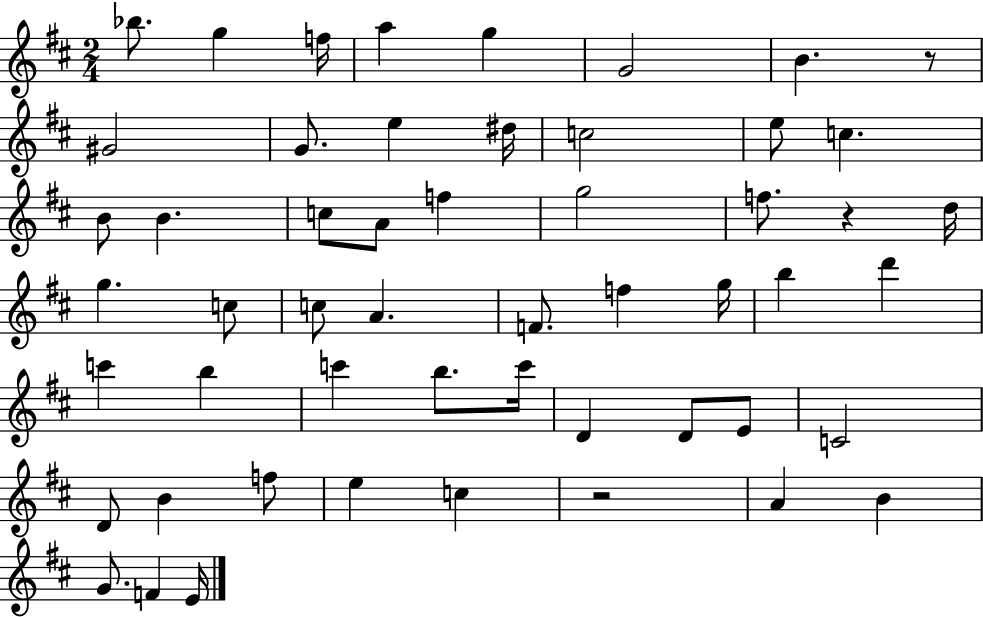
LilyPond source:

{
  \clef treble
  \numericTimeSignature
  \time 2/4
  \key d \major
  bes''8. g''4 f''16 | a''4 g''4 | g'2 | b'4. r8 | \break gis'2 | g'8. e''4 dis''16 | c''2 | e''8 c''4. | \break b'8 b'4. | c''8 a'8 f''4 | g''2 | f''8. r4 d''16 | \break g''4. c''8 | c''8 a'4. | f'8. f''4 g''16 | b''4 d'''4 | \break c'''4 b''4 | c'''4 b''8. c'''16 | d'4 d'8 e'8 | c'2 | \break d'8 b'4 f''8 | e''4 c''4 | r2 | a'4 b'4 | \break g'8. f'4 e'16 | \bar "|."
}